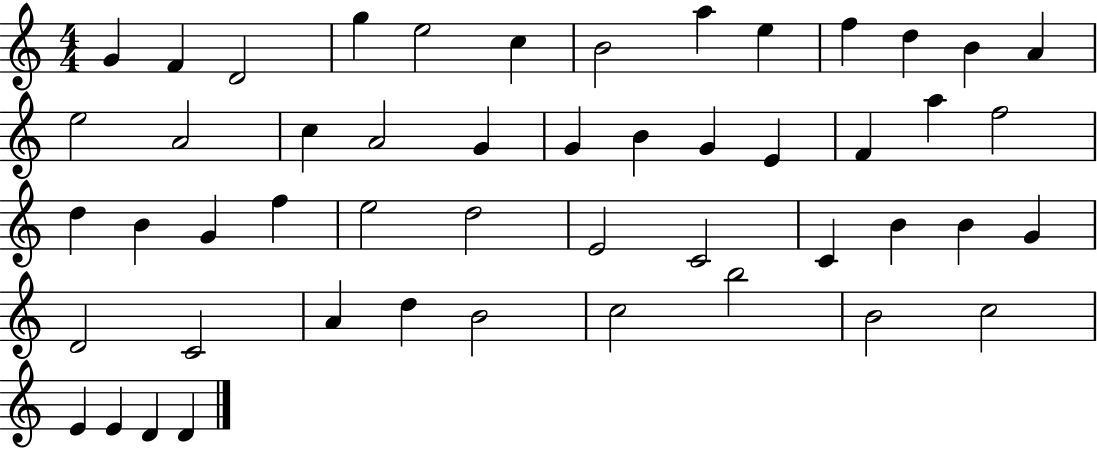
{
  \clef treble
  \numericTimeSignature
  \time 4/4
  \key c \major
  g'4 f'4 d'2 | g''4 e''2 c''4 | b'2 a''4 e''4 | f''4 d''4 b'4 a'4 | \break e''2 a'2 | c''4 a'2 g'4 | g'4 b'4 g'4 e'4 | f'4 a''4 f''2 | \break d''4 b'4 g'4 f''4 | e''2 d''2 | e'2 c'2 | c'4 b'4 b'4 g'4 | \break d'2 c'2 | a'4 d''4 b'2 | c''2 b''2 | b'2 c''2 | \break e'4 e'4 d'4 d'4 | \bar "|."
}